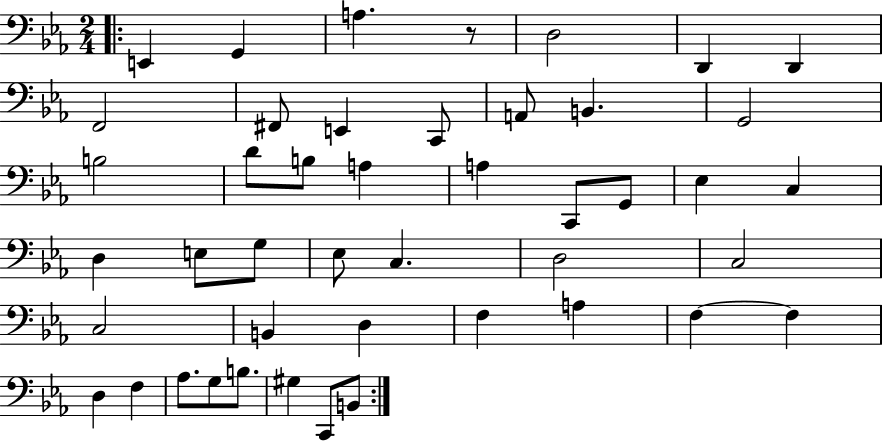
E2/q G2/q A3/q. R/e D3/h D2/q D2/q F2/h F#2/e E2/q C2/e A2/e B2/q. G2/h B3/h D4/e B3/e A3/q A3/q C2/e G2/e Eb3/q C3/q D3/q E3/e G3/e Eb3/e C3/q. D3/h C3/h C3/h B2/q D3/q F3/q A3/q F3/q F3/q D3/q F3/q Ab3/e. G3/e B3/e. G#3/q C2/e B2/e